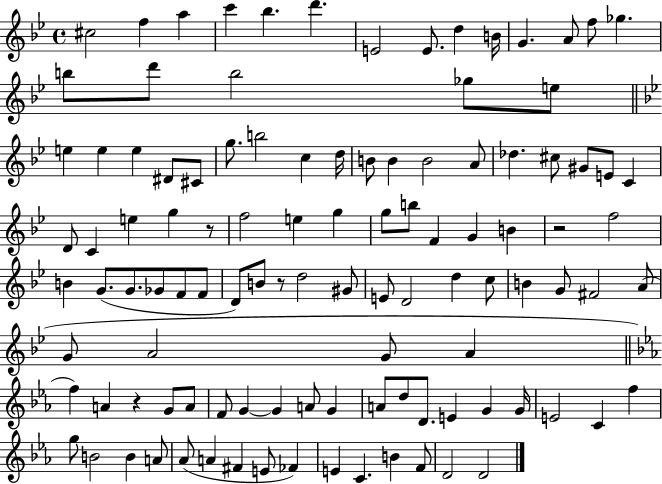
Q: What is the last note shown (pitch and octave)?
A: D4